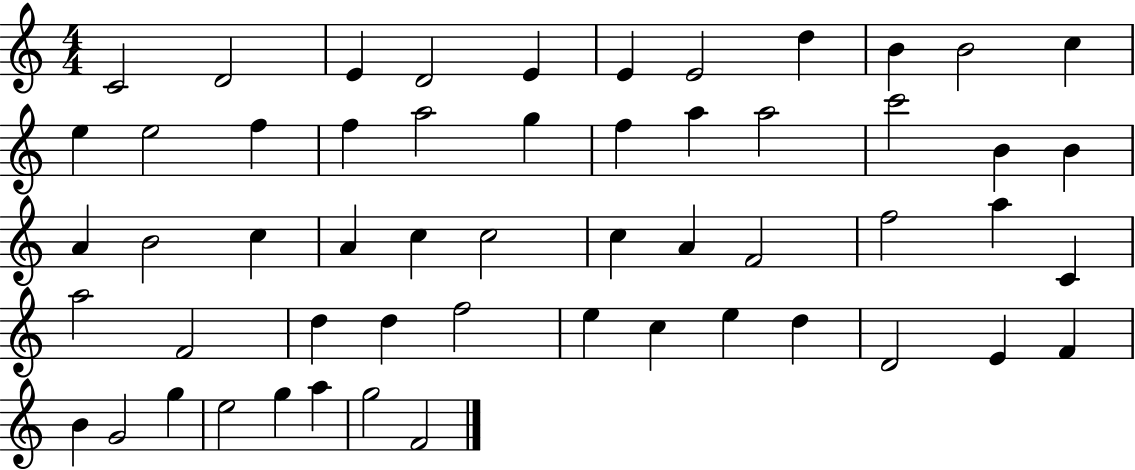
C4/h D4/h E4/q D4/h E4/q E4/q E4/h D5/q B4/q B4/h C5/q E5/q E5/h F5/q F5/q A5/h G5/q F5/q A5/q A5/h C6/h B4/q B4/q A4/q B4/h C5/q A4/q C5/q C5/h C5/q A4/q F4/h F5/h A5/q C4/q A5/h F4/h D5/q D5/q F5/h E5/q C5/q E5/q D5/q D4/h E4/q F4/q B4/q G4/h G5/q E5/h G5/q A5/q G5/h F4/h